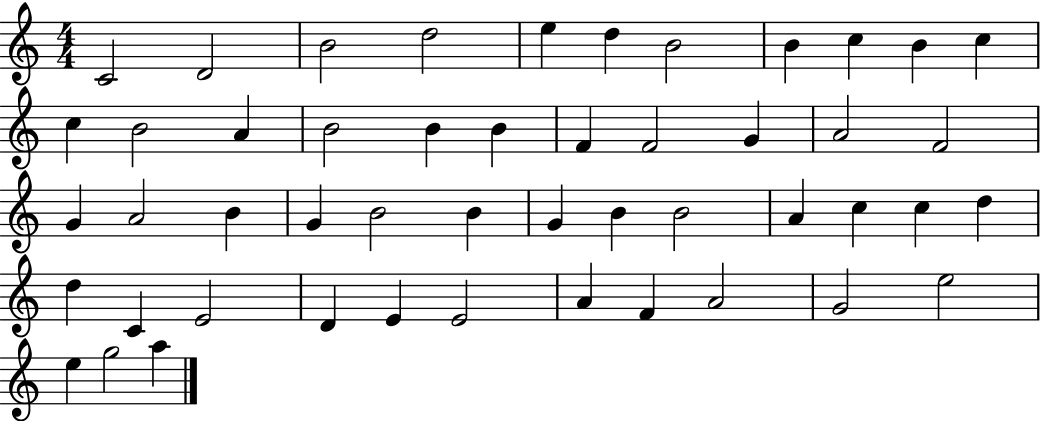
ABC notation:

X:1
T:
M:4/4
L:1/8
K:C
C4 D4 | B4 d4 | e2 d2 B4 | B2 c2 B2 c2 |
c2 B4 A2 | B4 B2 B2 | F2 F4 G2 | A4 F4 |
G2 A4 B2 | G2 B4 B2 | G2 B2 B4 | A2 c2 c2 d2 |
d2 C2 E4 | D2 E2 E4 | A2 F2 A4 | G4 e4 |
e2 g4 a2 |]